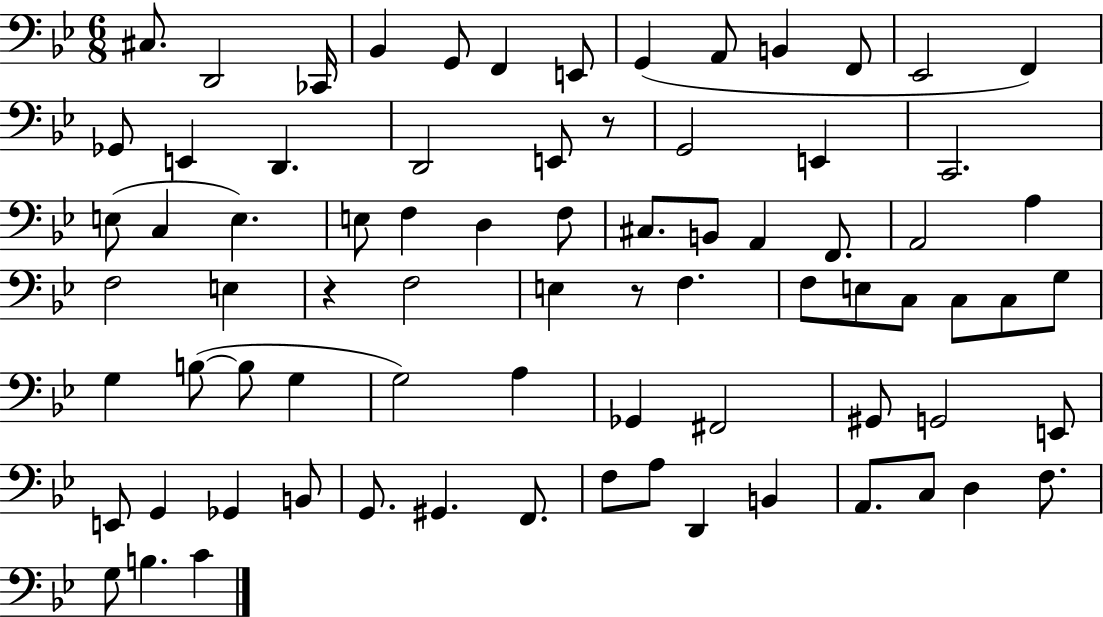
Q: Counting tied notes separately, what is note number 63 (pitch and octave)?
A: F2